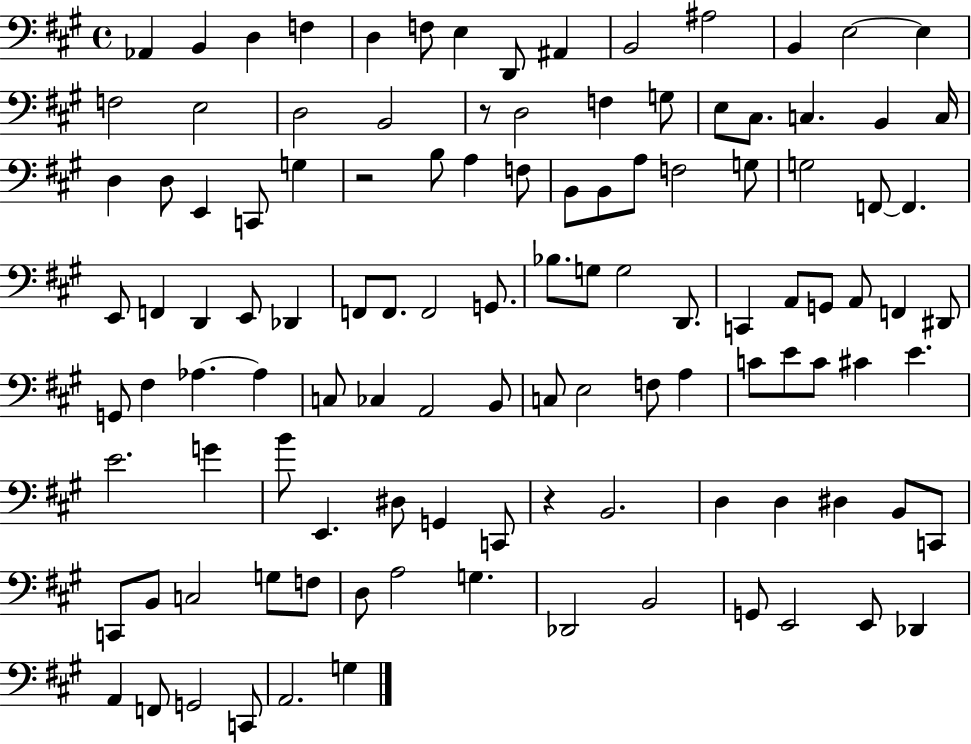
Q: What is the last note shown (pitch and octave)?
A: G3